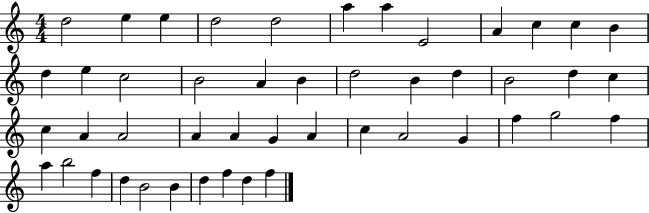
X:1
T:
M:4/4
L:1/8
K:C
d4 e2 e2 | d4 d4 | a2 a2 E4 | A2 c2 c2 B2 |
d2 e2 c4 | B4 A2 B2 | d4 B2 d2 | B4 d2 c2 |
c2 A2 A4 | A2 A2 G2 A2 | c2 A4 G2 | f2 g4 f2 |
a2 b4 f2 | d2 B4 B2 | d2 f2 d2 f2 |]